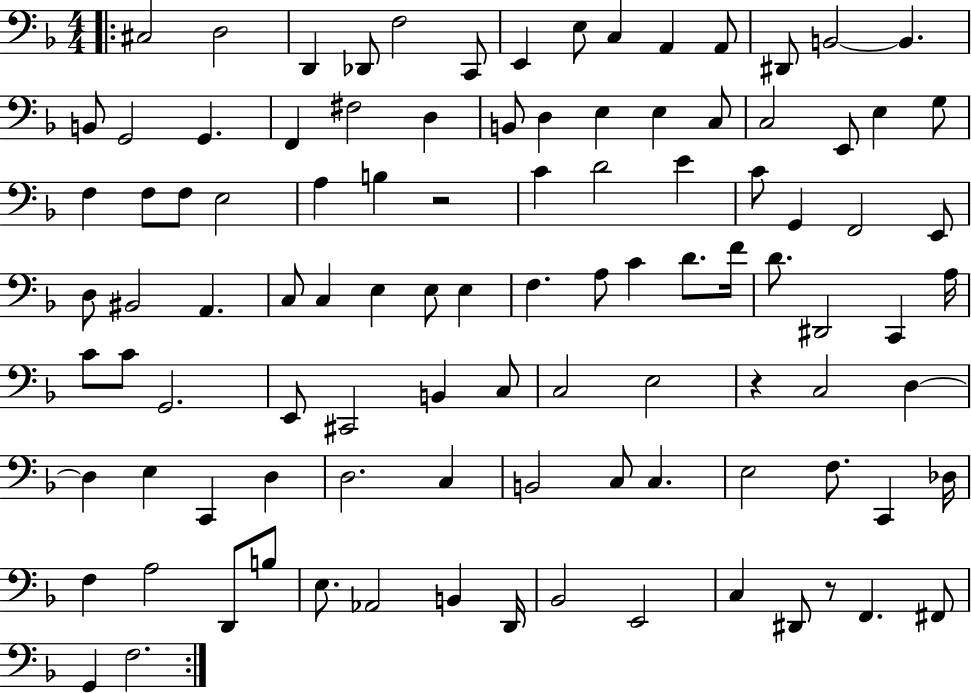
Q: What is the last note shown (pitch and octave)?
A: F3